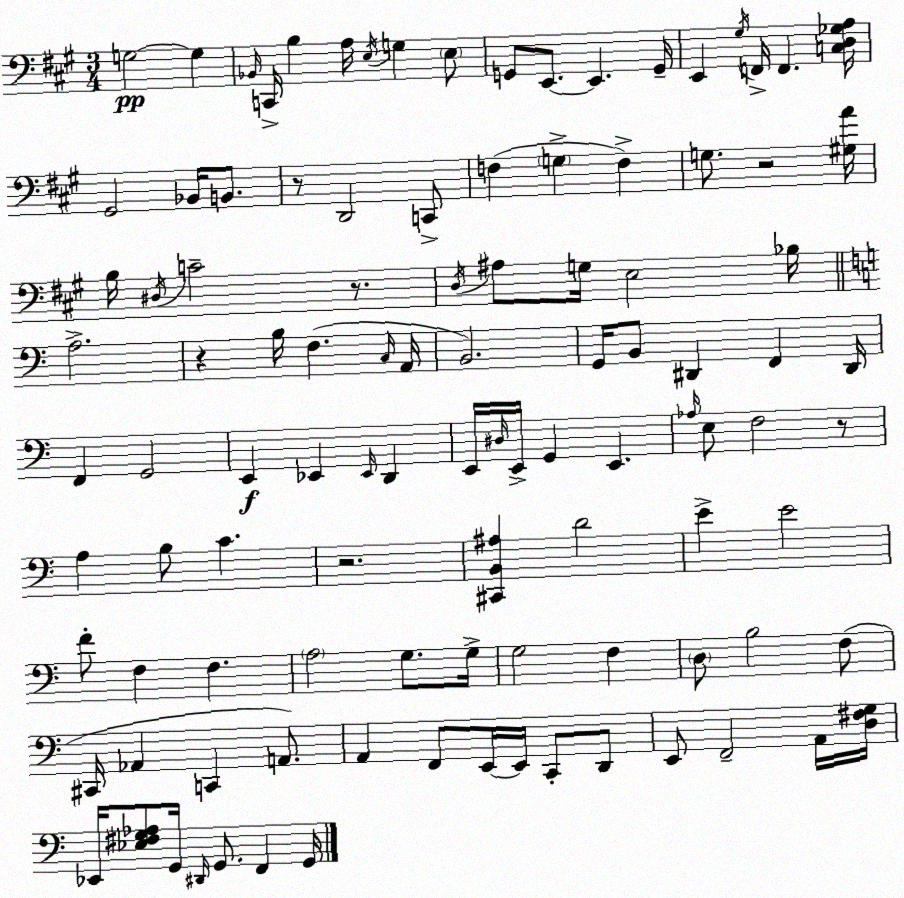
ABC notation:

X:1
T:
M:3/4
L:1/8
K:A clef=bass
!pp!=G,4- =G,2 | {_B,,/2} !accent!=C,,/2 =B,2 A,/2 {/E,/2} =G,2 E, | =G,, E,,3/2- E,,3 !tenuto!=G,,/2 | E,,2 {/G,/2} !accent!=F,,/2 =F,,3 [=C,D,_G,A,]/2 |
G,,4 _B,,/2 =B,,3/2 | z D,,4 !accent!=C,, | (=F,2 !accent!=G,2 !accent!=F,2) | =G,3/2 z4 [^G,A]/2 |
B,/2 {/^D,/2} !tenuto!=C4 z3/2 | {/D,/2} ^A, =G,/2 E,4 _B,/2 ||
K:C clef=bass
!accent!A,6 | z2 B,/2 (F,3 {C,/2} A,,/2 | B,,6) | G,,/2 B,, ^D,,2 F,,2 ^D,,/2 |
F,,2 G,,4 | !f!E,,2 _E,,2 {_E,,/2} D,,2 | E,,/2 {^D,/2} !accent!E,,/2 G,,2 E,,3 | {_A,/2} E, F,4 z |
A,2 B, C3 | z6 | [^C,,B,,^A,]2 D4 | !accent!E2 E4 |
.F F,2 F,3 | A,4 G,3/2 !accent!G,/2 | G,4 F,2 | D, B,4 (F, |
^C,,/2 _A,,2 =C,,2 =A,,3/2) | A,,2 F,, E,,/2- E,,/2 .C,, D,, | E,, !tenuto!F,,4 A,,/2 [D,^F,G,]/2 | _E,,/2 [_E,^F,G,_A,] G,,/2 {^D,,/2} G,,3/2 =F,,2 G,,/2 |]